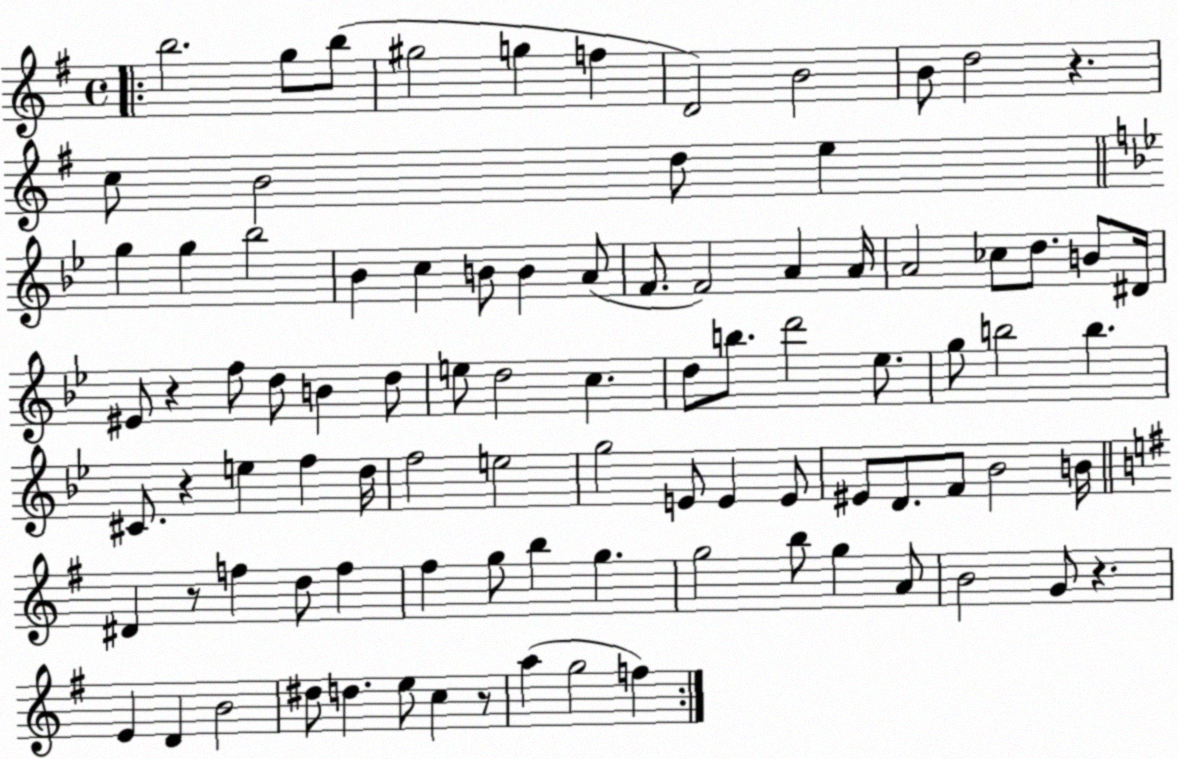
X:1
T:
M:C
L:1/8
K:G
|: b6 g (b | ^g4 =g2 =f2 | D4) B4 | B d4 z3 |
c B4 d e2 ||
K:Gm
g2 g2 b4 | B2 c2 =B =B2 (A | F3/2 F4) A2 A/2 | A4 _c d3/2 =B ^D/2 |
^E z2 f d =B2 d | =e d4 c3 | d =b3/2 d'4 e3/2 | g =b4 =b3 |
^C3/2 z2 =e2 f2 d/2 | f4 =e4 | g4 =E =E2 =E | ^E D3/2 F B4 =B/2 ||
K:G
^D2 z =f2 =d =f2 | f2 g b2 g3 | g4 b g2 A | B4 G z3 |
E2 D2 B4 | ^d =d3 e c2 z | (a2 g4 =f2) :|